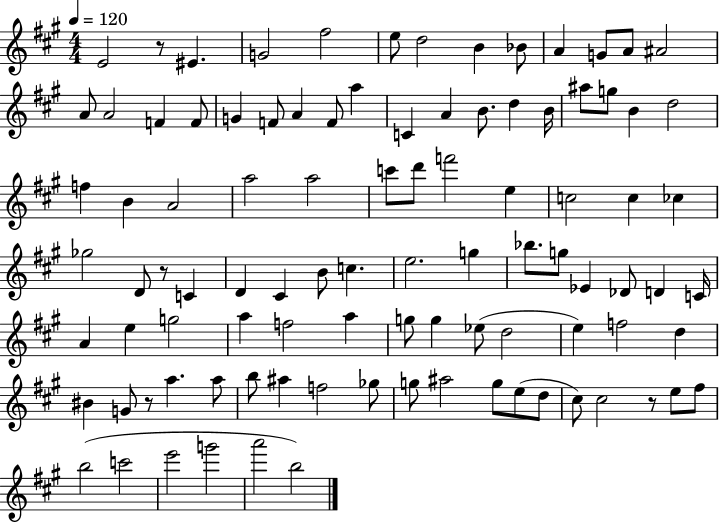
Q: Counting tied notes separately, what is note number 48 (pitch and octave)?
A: B4